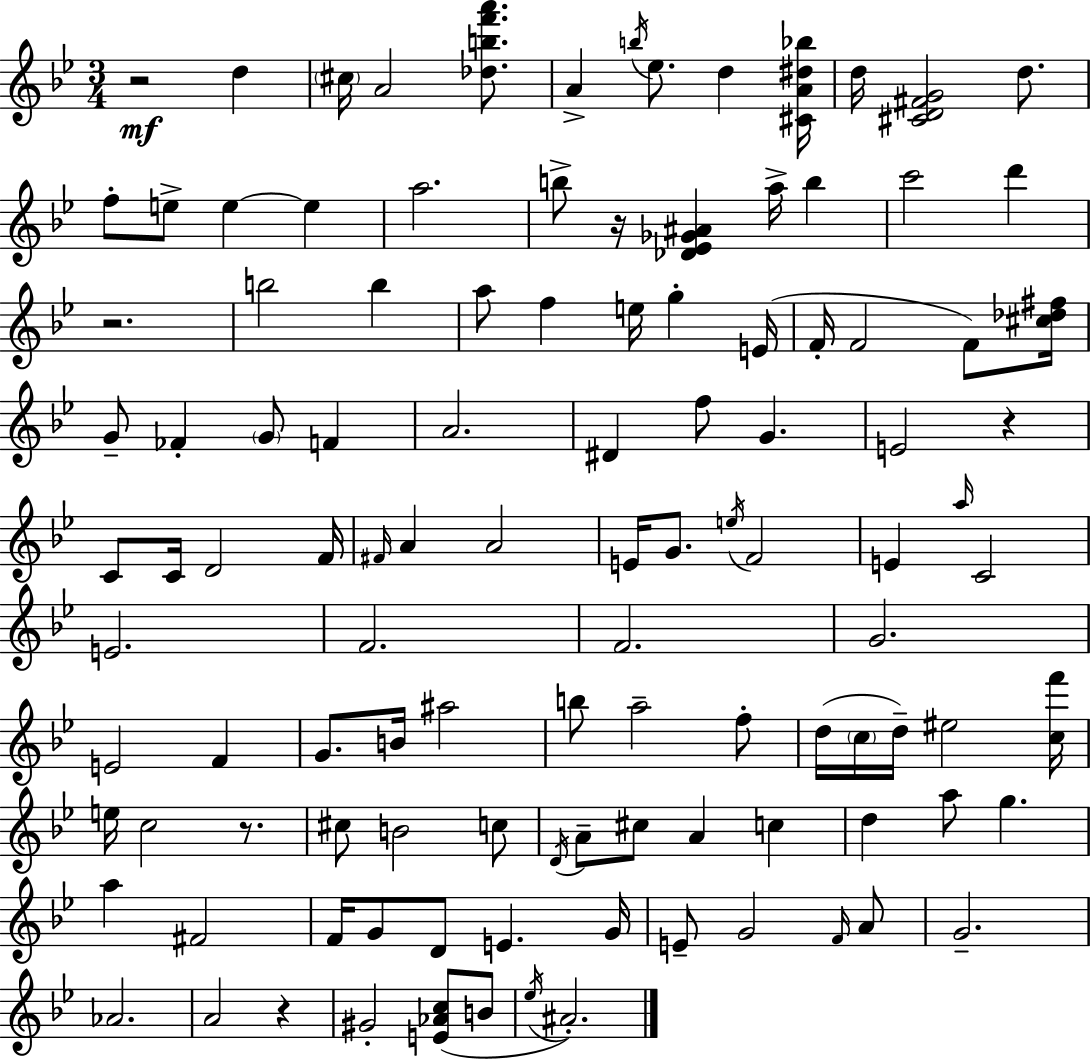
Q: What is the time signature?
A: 3/4